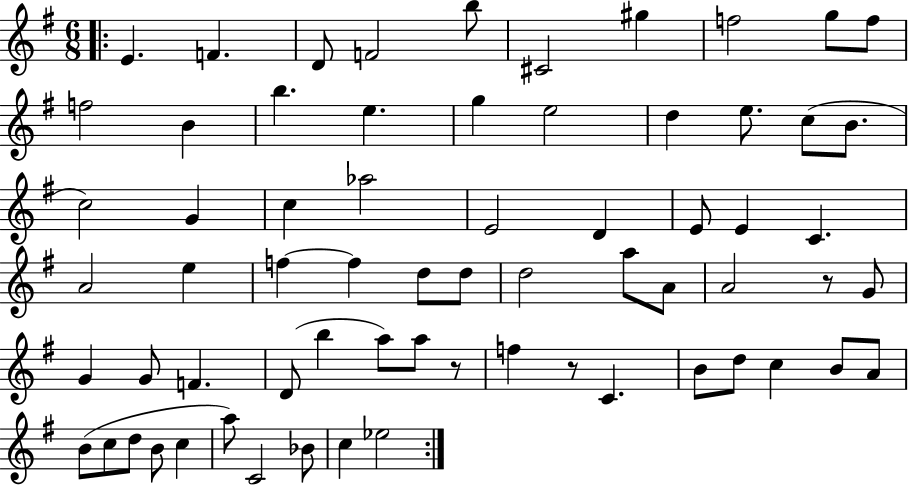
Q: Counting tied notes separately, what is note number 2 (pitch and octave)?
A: F4